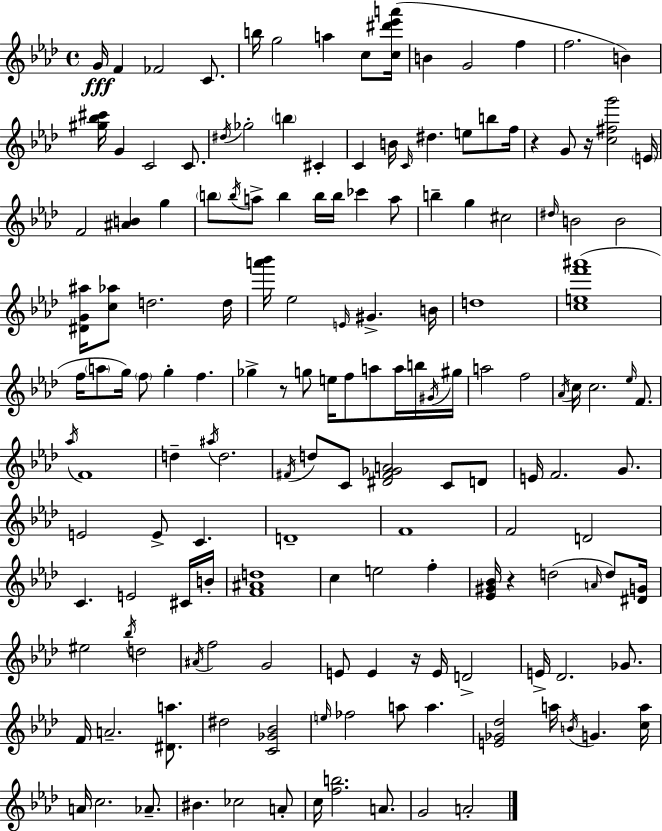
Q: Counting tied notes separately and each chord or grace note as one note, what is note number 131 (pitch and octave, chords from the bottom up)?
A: A4